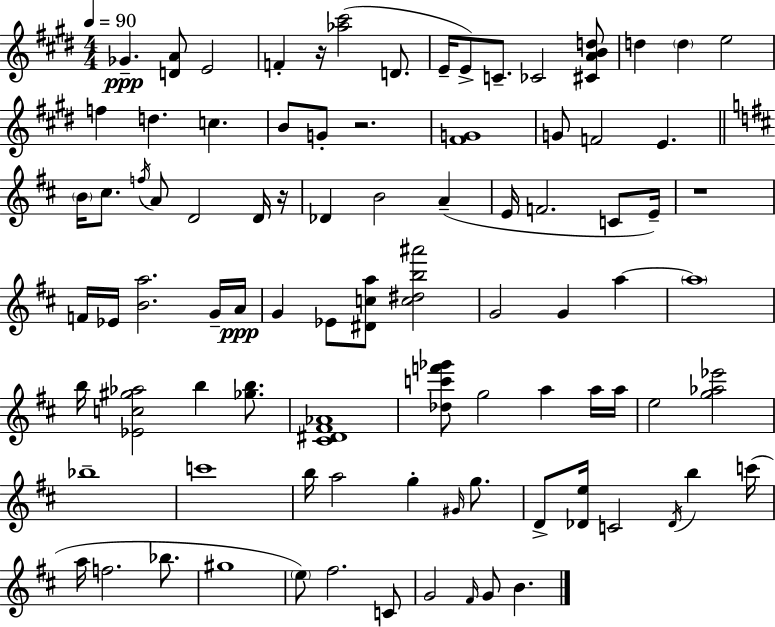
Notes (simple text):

Gb4/q. [D4,A4]/e E4/h F4/q R/s [Ab5,C#6]/h D4/e. E4/s E4/e C4/e. Cb4/h [C#4,A4,B4,D5]/e D5/q D5/q E5/h F5/q D5/q. C5/q. B4/e G4/e R/h. [F#4,G4]/w G4/e F4/h E4/q. B4/s C#5/e. {F5/s} A4/e D4/h D4/s R/s Db4/q B4/h A4/q E4/s F4/h. C4/e E4/s R/w F4/s Eb4/s [B4,A5]/h. G4/s A4/s G4/q Eb4/e [D#4,C5,A5]/e [C5,D#5,B5,A#6]/h G4/h G4/q A5/q A5/w B5/s [Eb4,C5,G#5,Ab5]/h B5/q [Gb5,B5]/e. [C#4,D#4,F#4,Ab4]/w [Db5,C6,F6,Gb6]/e G5/h A5/q A5/s A5/s E5/h [G5,Ab5,Eb6]/h Bb5/w C6/w B5/s A5/h G5/q {G#4/s} G5/e. D4/e [Db4,E5]/s C4/h {Db4/s} B5/q C6/s A5/s F5/h. Bb5/e. G#5/w E5/e F#5/h. C4/e G4/h {F#4/s} G4/e B4/q.